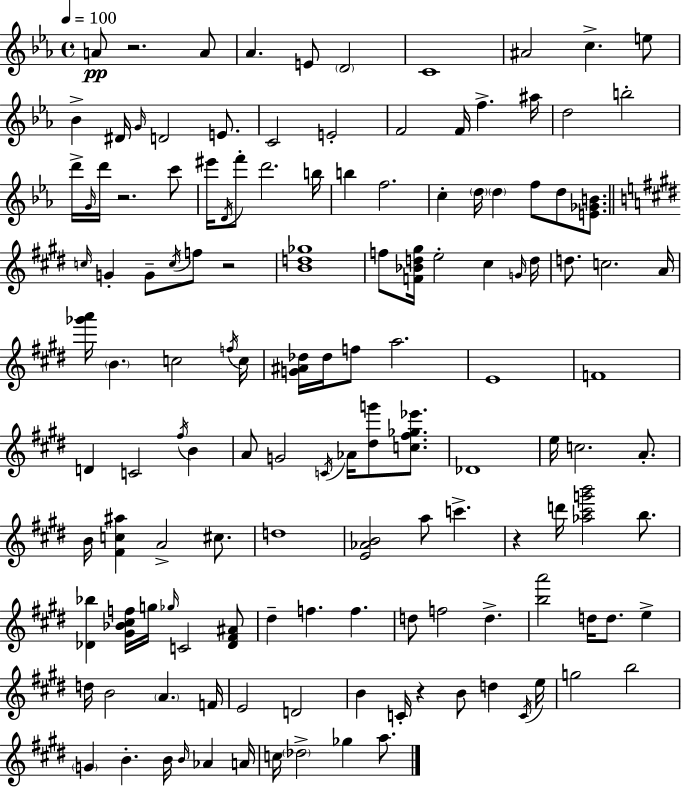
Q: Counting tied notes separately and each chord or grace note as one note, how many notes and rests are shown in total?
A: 135